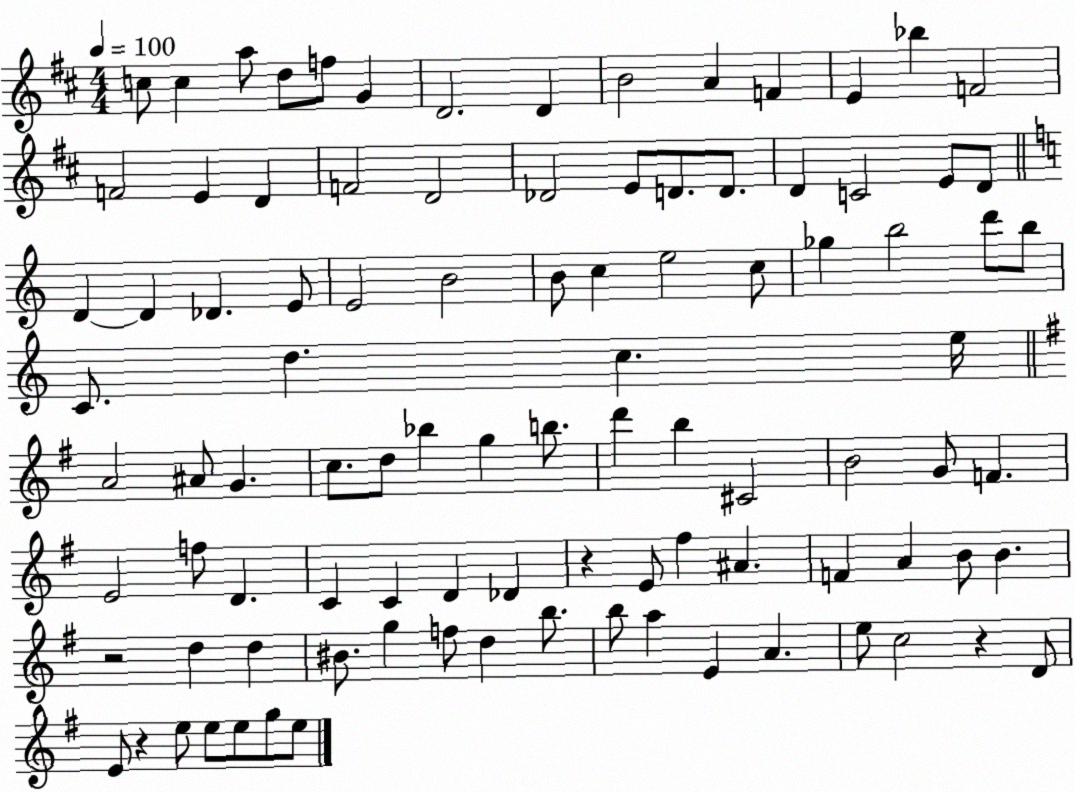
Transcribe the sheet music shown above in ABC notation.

X:1
T:
M:4/4
L:1/8
Q:1/4=100
K:D
=c =c2 a d =f G2 | D6 D2 | B4 A2 =F2 | E2 _b2 =F4 |
=F4 E2 D2 | =F4 D4 | _D4 E =D3/2 =D3/2 | D2 =C4 E D ||
K:C
D2- D2 _D3 E | E4 B4 | B c2 e4 c | _g2 b4 d' b |
C3/2 d3 c3 e/2 ||
K:G
A4 ^A G3 | c3/2 d _b2 g2 =b3/2 | d'2 b2 ^C4 | B4 G =F3 |
E4 =f D3 | C2 C2 D2 _D2 | z2 E f2 ^A3 | =F2 A2 B B3 |
z4 d2 d2 | ^B3/2 g2 =f d2 =b3/2 | b a2 E2 A3 | e c4 z2 D |
E z2 e e e g e |]